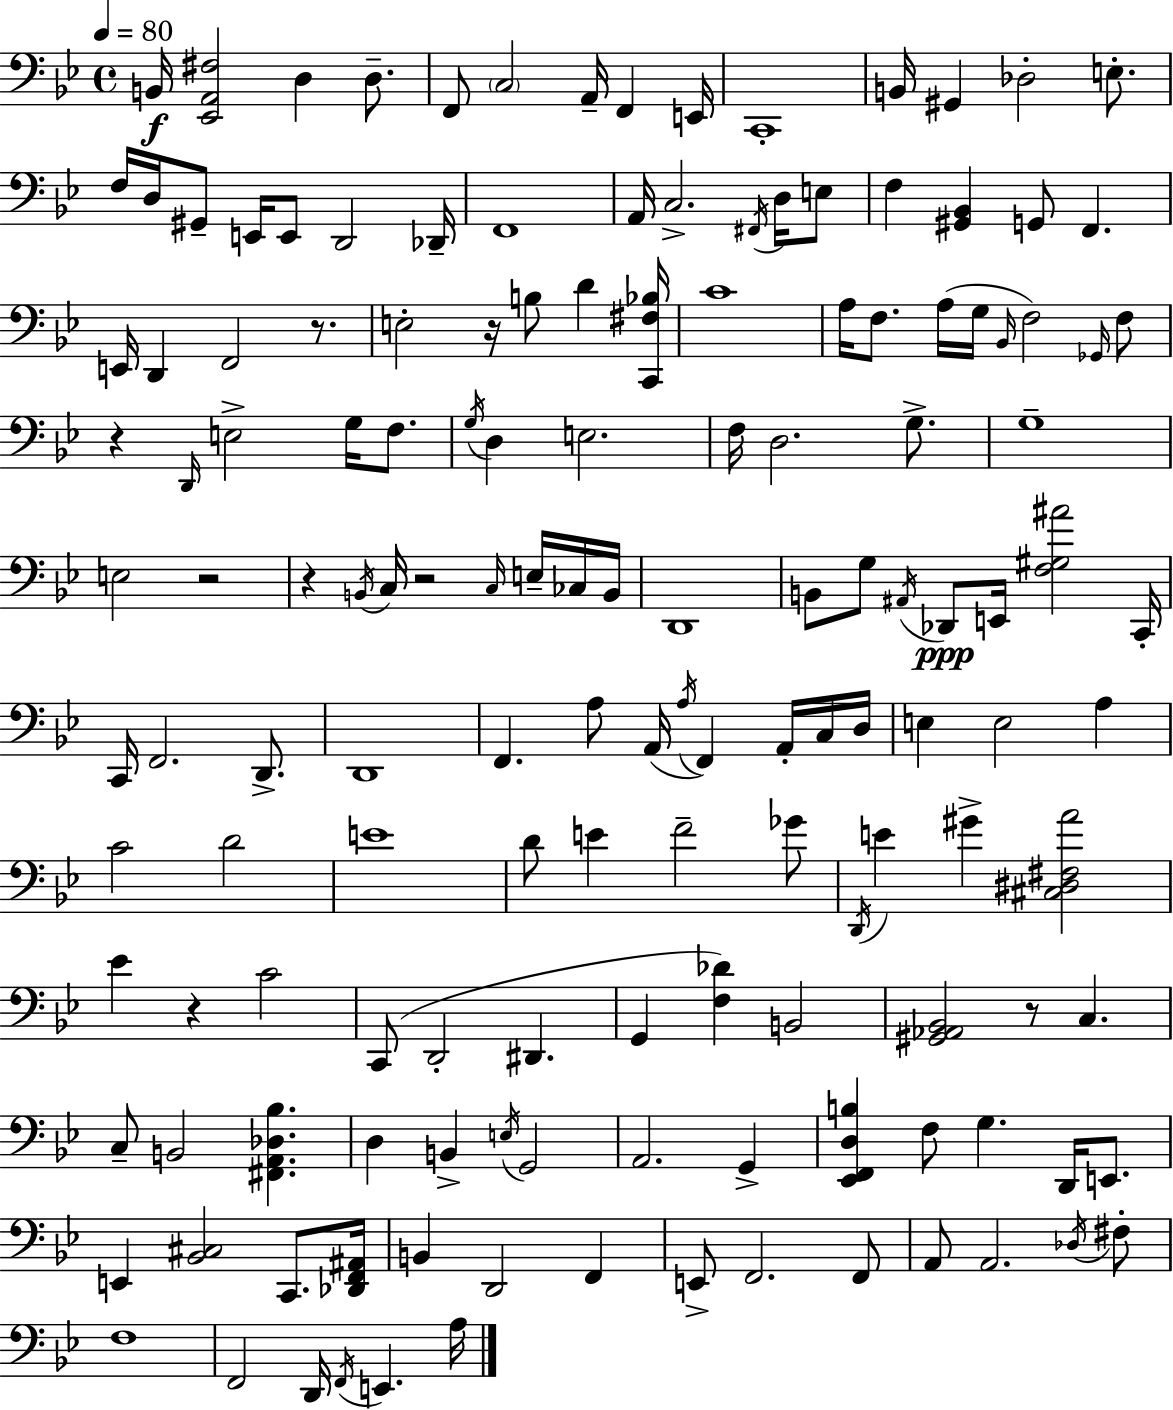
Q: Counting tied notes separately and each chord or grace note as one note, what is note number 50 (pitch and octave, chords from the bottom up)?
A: G3